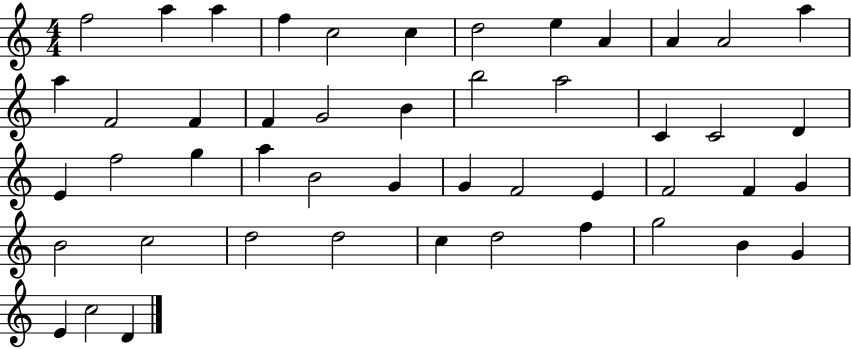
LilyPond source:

{
  \clef treble
  \numericTimeSignature
  \time 4/4
  \key c \major
  f''2 a''4 a''4 | f''4 c''2 c''4 | d''2 e''4 a'4 | a'4 a'2 a''4 | \break a''4 f'2 f'4 | f'4 g'2 b'4 | b''2 a''2 | c'4 c'2 d'4 | \break e'4 f''2 g''4 | a''4 b'2 g'4 | g'4 f'2 e'4 | f'2 f'4 g'4 | \break b'2 c''2 | d''2 d''2 | c''4 d''2 f''4 | g''2 b'4 g'4 | \break e'4 c''2 d'4 | \bar "|."
}